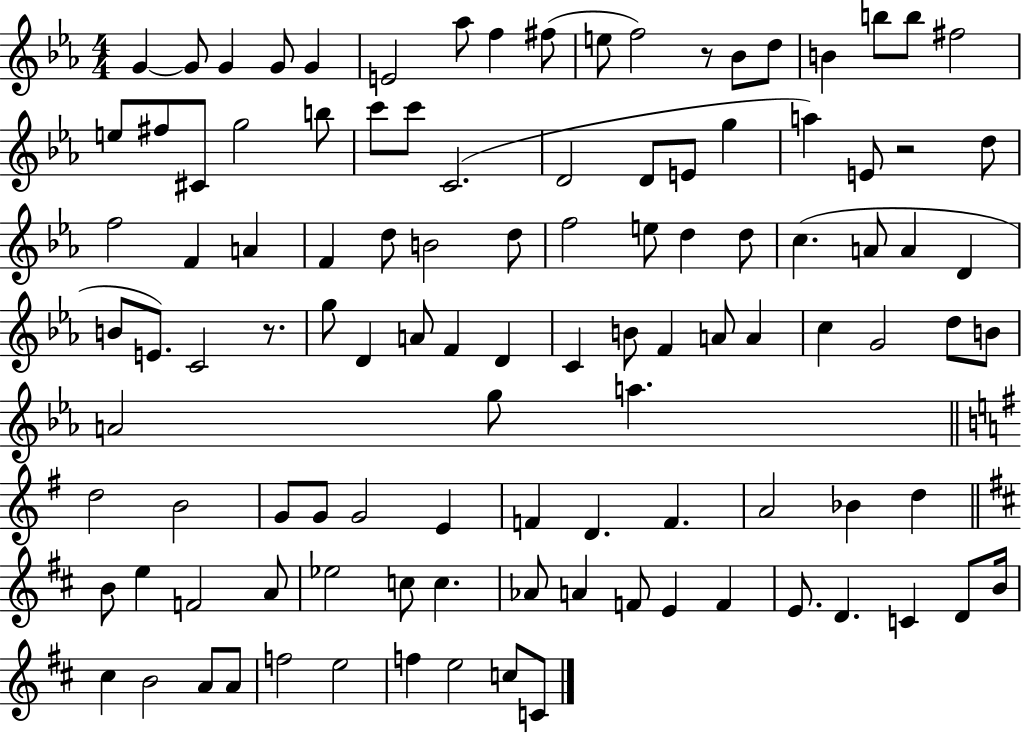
{
  \clef treble
  \numericTimeSignature
  \time 4/4
  \key ees \major
  g'4~ g'8 g'4 g'8 g'4 | e'2 aes''8 f''4 fis''8( | e''8 f''2) r8 bes'8 d''8 | b'4 b''8 b''8 fis''2 | \break e''8 fis''8 cis'8 g''2 b''8 | c'''8 c'''8 c'2.( | d'2 d'8 e'8 g''4 | a''4) e'8 r2 d''8 | \break f''2 f'4 a'4 | f'4 d''8 b'2 d''8 | f''2 e''8 d''4 d''8 | c''4.( a'8 a'4 d'4 | \break b'8 e'8.) c'2 r8. | g''8 d'4 a'8 f'4 d'4 | c'4 b'8 f'4 a'8 a'4 | c''4 g'2 d''8 b'8 | \break a'2 g''8 a''4. | \bar "||" \break \key g \major d''2 b'2 | g'8 g'8 g'2 e'4 | f'4 d'4. f'4. | a'2 bes'4 d''4 | \break \bar "||" \break \key d \major b'8 e''4 f'2 a'8 | ees''2 c''8 c''4. | aes'8 a'4 f'8 e'4 f'4 | e'8. d'4. c'4 d'8 b'16 | \break cis''4 b'2 a'8 a'8 | f''2 e''2 | f''4 e''2 c''8 c'8 | \bar "|."
}